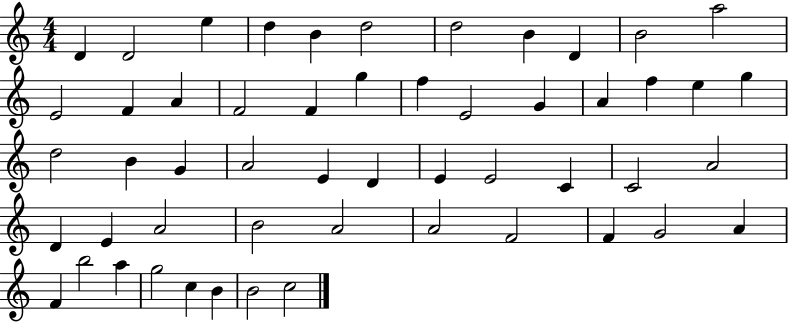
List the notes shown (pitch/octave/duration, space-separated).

D4/q D4/h E5/q D5/q B4/q D5/h D5/h B4/q D4/q B4/h A5/h E4/h F4/q A4/q F4/h F4/q G5/q F5/q E4/h G4/q A4/q F5/q E5/q G5/q D5/h B4/q G4/q A4/h E4/q D4/q E4/q E4/h C4/q C4/h A4/h D4/q E4/q A4/h B4/h A4/h A4/h F4/h F4/q G4/h A4/q F4/q B5/h A5/q G5/h C5/q B4/q B4/h C5/h